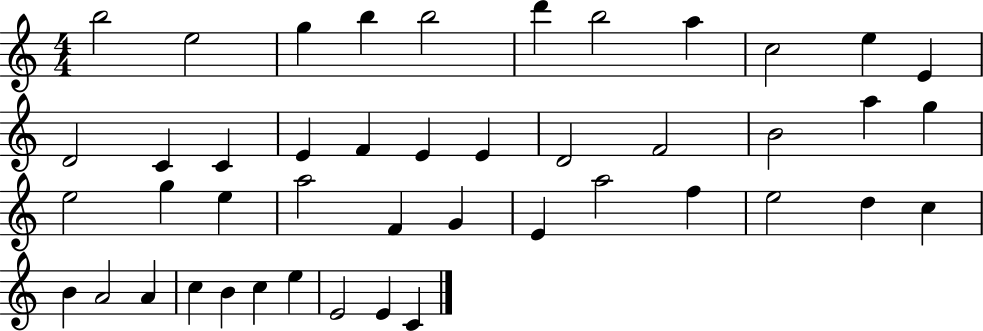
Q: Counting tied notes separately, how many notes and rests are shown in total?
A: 45